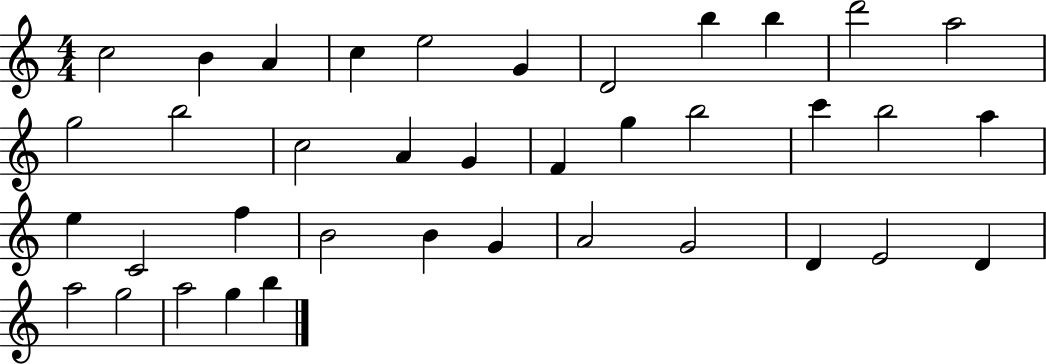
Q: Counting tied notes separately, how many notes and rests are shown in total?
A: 38